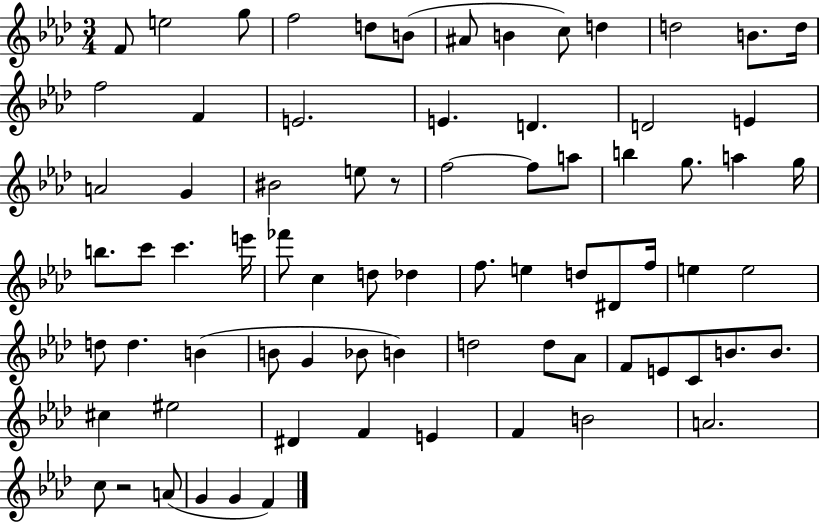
F4/e E5/h G5/e F5/h D5/e B4/e A#4/e B4/q C5/e D5/q D5/h B4/e. D5/s F5/h F4/q E4/h. E4/q. D4/q. D4/h E4/q A4/h G4/q B#4/h E5/e R/e F5/h F5/e A5/e B5/q G5/e. A5/q G5/s B5/e. C6/e C6/q. E6/s Fb6/e C5/q D5/e Db5/q F5/e. E5/q D5/e D#4/e F5/s E5/q E5/h D5/e D5/q. B4/q B4/e G4/q Bb4/e B4/q D5/h D5/e Ab4/e F4/e E4/e C4/e B4/e. B4/e. C#5/q E#5/h D#4/q F4/q E4/q F4/q B4/h A4/h. C5/e R/h A4/e G4/q G4/q F4/q